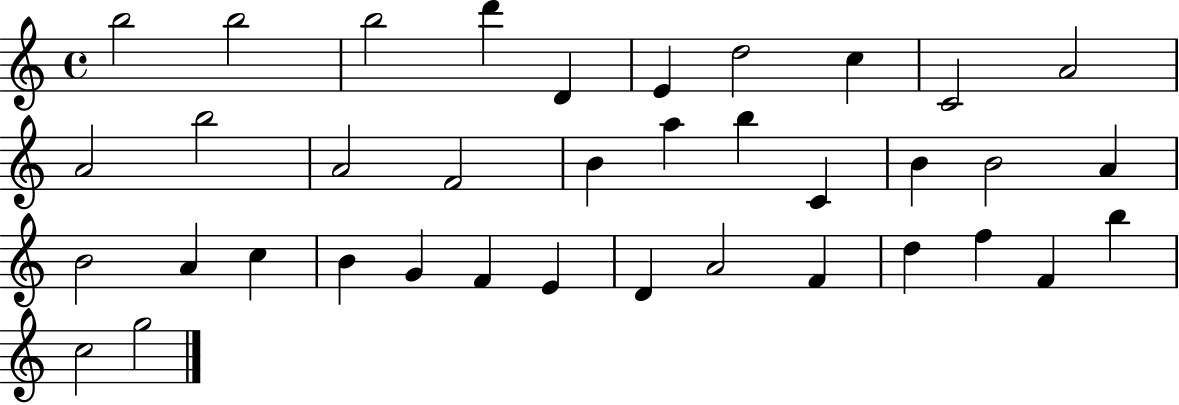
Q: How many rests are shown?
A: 0